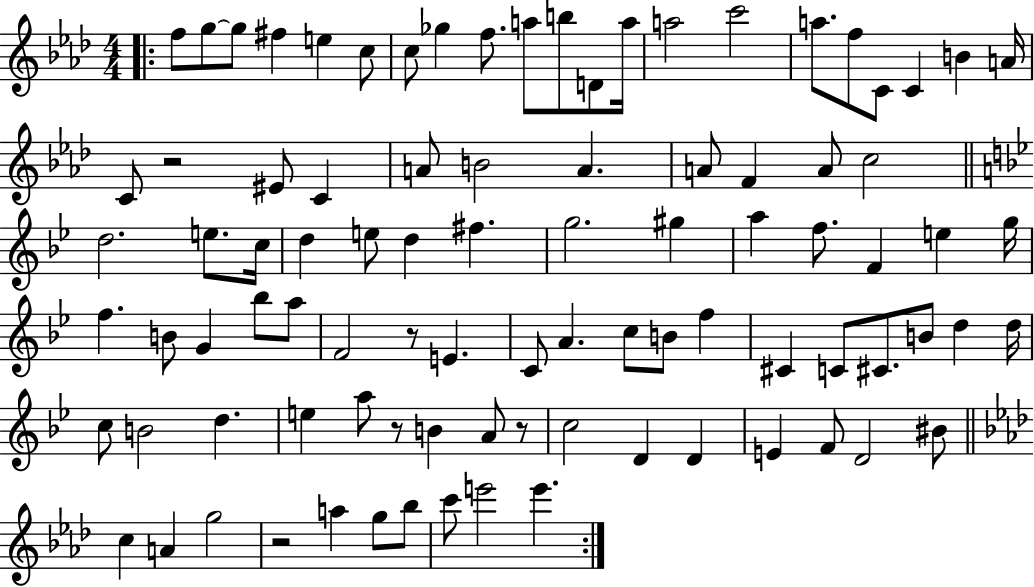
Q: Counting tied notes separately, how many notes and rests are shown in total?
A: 91